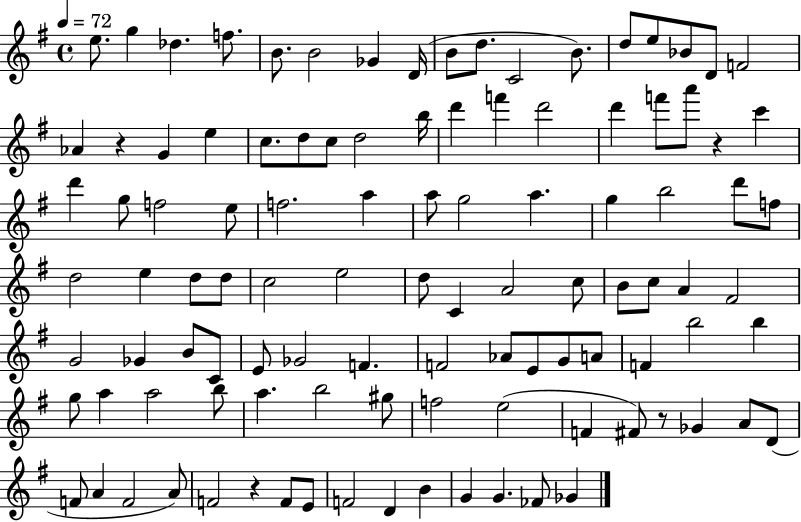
X:1
T:
M:C
L:1/8
Q:1/4=72
K:G
e3/2 g2 _d3 =f3/2 | B3/2 B4 _G2 (D/2 | B d3/2 C4 B3/2) | d e _B D =F4 |
_A2 z2 G2 e2 | c3/2 d c d4 b/2 | d'2 =f'2 d'4 | d'2 =f' a' z2 c'2 |
d'2 g =f4 e | =f6 a2 | a g4 a3 | g2 b4 d' =f |
d4 e2 d d | c4 e4 | d C2 A4 c | B c A2 F4 |
G4 _G2 B C | E _G4 =F3 | =F4 _A E G =A | =F2 b4 b2 |
g a2 a4 b | a3 b4 ^g | =f4 (e4 | =F2 ^F) z _G2 A (D |
=F A2 =F4 A) | =F4 z2 =F E | =F4 D2 B2 | G2 G3 _F _G2 |]